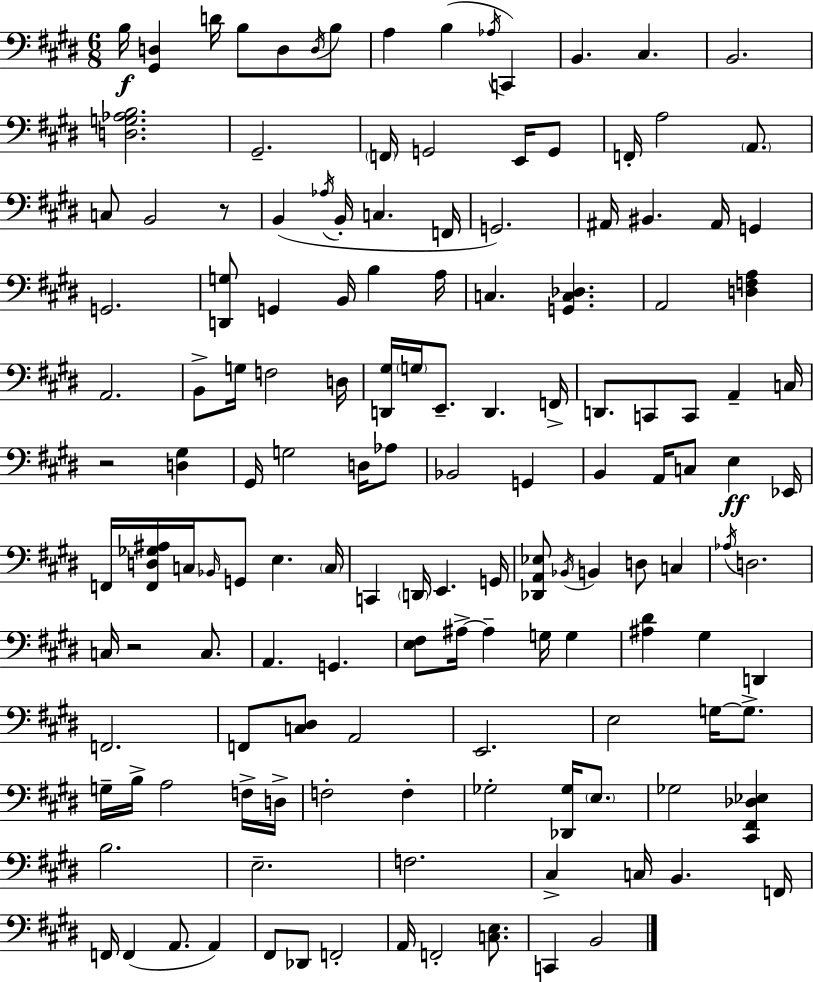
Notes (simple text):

B3/s [G#2,D3]/q D4/s B3/e D3/e {D3/s} B3/e A3/q B3/q {Ab3/s} C2/q B2/q. C#3/q. B2/h. [D3,G3,Ab3,B3]/h. G#2/h. F2/s G2/h E2/s G2/e F2/s A3/h A2/e. C3/e B2/h R/e B2/q {Ab3/s} B2/s C3/q. F2/s G2/h. A#2/s B#2/q. A#2/s G2/q G2/h. [D2,G3]/e G2/q B2/s B3/q A3/s C3/q. [G2,C3,Db3]/q. A2/h [D3,F3,A3]/q A2/h. B2/e G3/s F3/h D3/s [D2,G#3]/s G3/s E2/e. D2/q. F2/s D2/e. C2/e C2/e A2/q C3/s R/h [D3,G#3]/q G#2/s G3/h D3/s Ab3/e Bb2/h G2/q B2/q A2/s C3/e E3/q Eb2/s F2/s [F2,D3,Gb3,A#3]/s C3/s {Bb2/s} G2/e E3/q. C3/s C2/q D2/s E2/q. G2/s [Db2,A2,Eb3]/e {Bb2/s} B2/q D3/e C3/q {Ab3/s} D3/h. C3/s R/h C3/e. A2/q. G2/q. [E3,F#3]/e A#3/s A#3/q G3/s G3/q [A#3,D#4]/q G#3/q D2/q F2/h. F2/e [C3,D#3]/e A2/h E2/h. E3/h G3/s G3/e. G3/s B3/s A3/h F3/s D3/s F3/h F3/q Gb3/h [Db2,Gb3]/s E3/e. Gb3/h [C#2,F#2,Db3,Eb3]/q B3/h. E3/h. F3/h. C#3/q C3/s B2/q. F2/s F2/s F2/q A2/e. A2/q F#2/e Db2/e F2/h A2/s F2/h [C3,E3]/e. C2/q B2/h